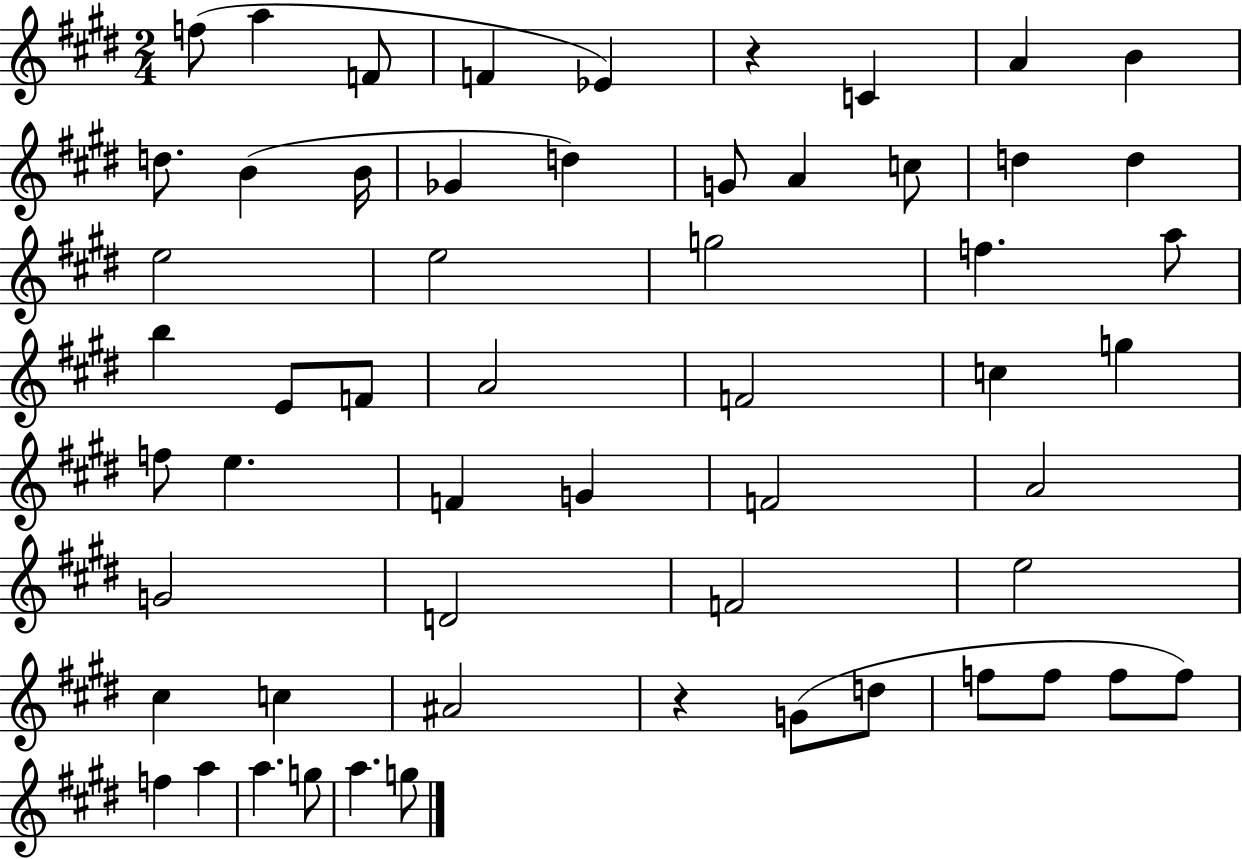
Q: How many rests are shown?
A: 2